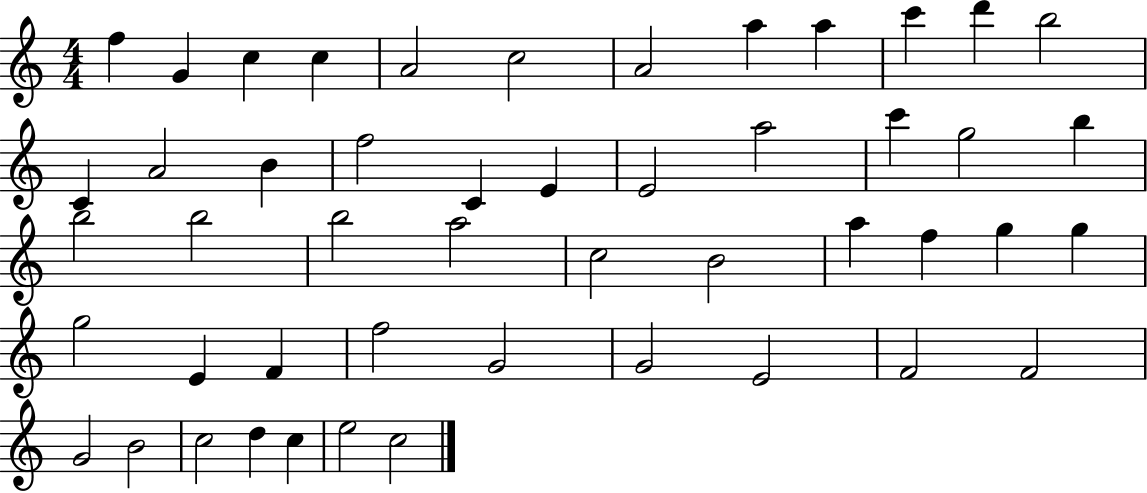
F5/q G4/q C5/q C5/q A4/h C5/h A4/h A5/q A5/q C6/q D6/q B5/h C4/q A4/h B4/q F5/h C4/q E4/q E4/h A5/h C6/q G5/h B5/q B5/h B5/h B5/h A5/h C5/h B4/h A5/q F5/q G5/q G5/q G5/h E4/q F4/q F5/h G4/h G4/h E4/h F4/h F4/h G4/h B4/h C5/h D5/q C5/q E5/h C5/h